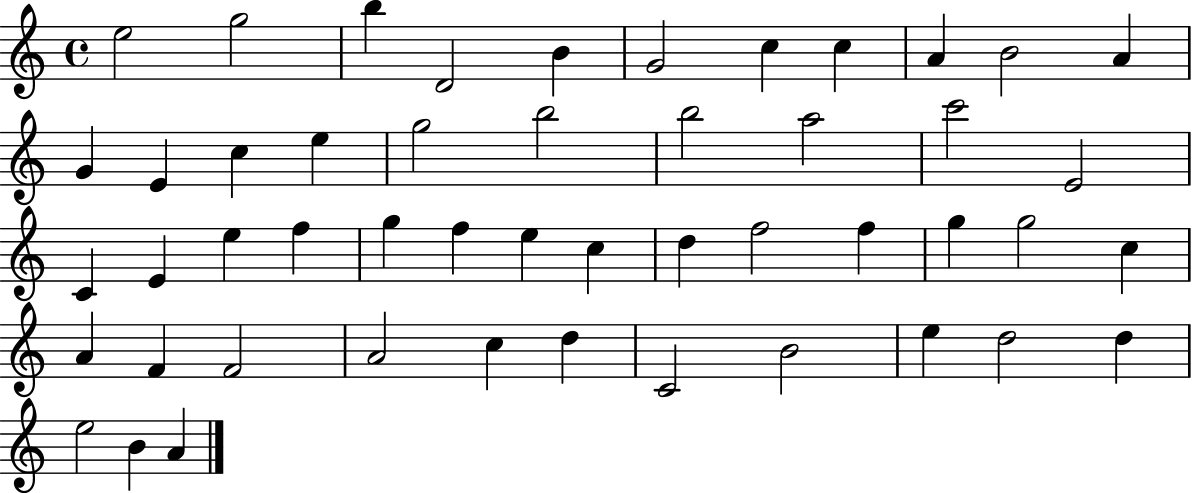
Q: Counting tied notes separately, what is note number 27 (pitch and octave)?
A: F5